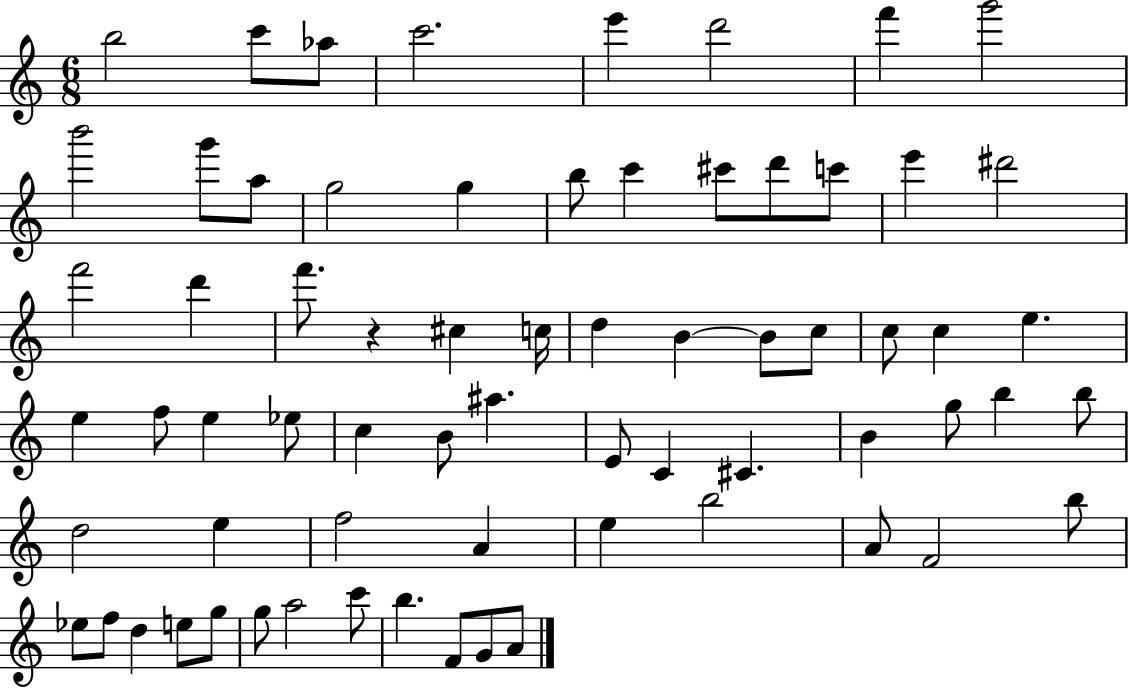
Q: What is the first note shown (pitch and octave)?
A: B5